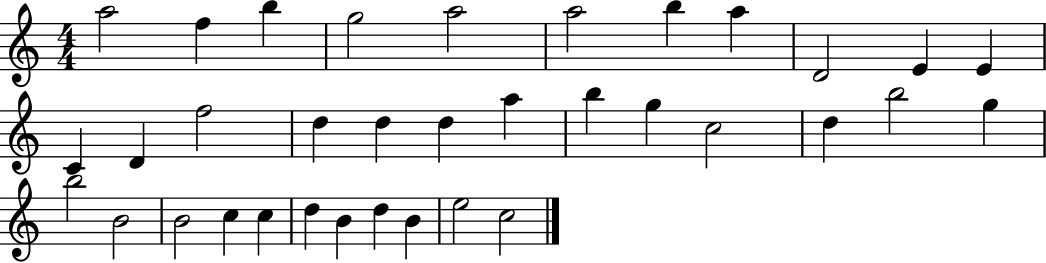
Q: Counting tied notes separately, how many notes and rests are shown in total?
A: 35